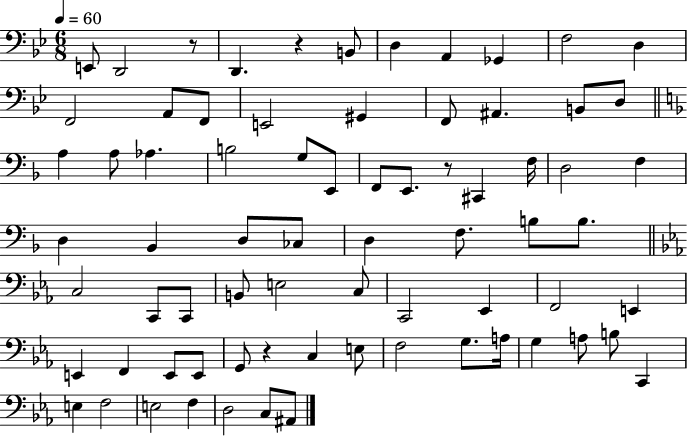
{
  \clef bass
  \numericTimeSignature
  \time 6/8
  \key bes \major
  \tempo 4 = 60
  e,8 d,2 r8 | d,4. r4 b,8 | d4 a,4 ges,4 | f2 d4 | \break f,2 a,8 f,8 | e,2 gis,4 | f,8 ais,4. b,8 d8 | \bar "||" \break \key d \minor a4 a8 aes4. | b2 g8 e,8 | f,8 e,8. r8 cis,4 f16 | d2 f4 | \break d4 bes,4 d8 ces8 | d4 f8. b8 b8. | \bar "||" \break \key c \minor c2 c,8 c,8 | b,8 e2 c8 | c,2 ees,4 | f,2 e,4 | \break e,4 f,4 e,8 e,8 | g,8 r4 c4 e8 | f2 g8. a16 | g4 a8 b8 c,4 | \break e4 f2 | e2 f4 | d2 c8 ais,8 | \bar "|."
}